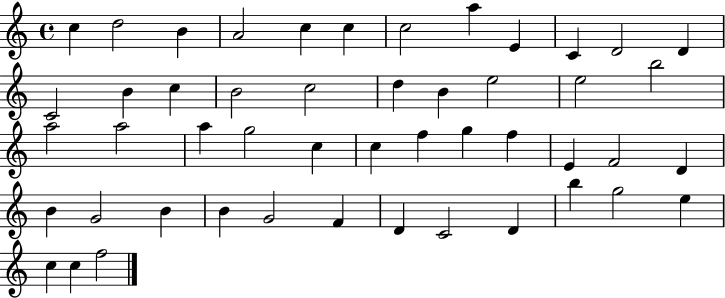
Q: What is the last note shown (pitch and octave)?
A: F5